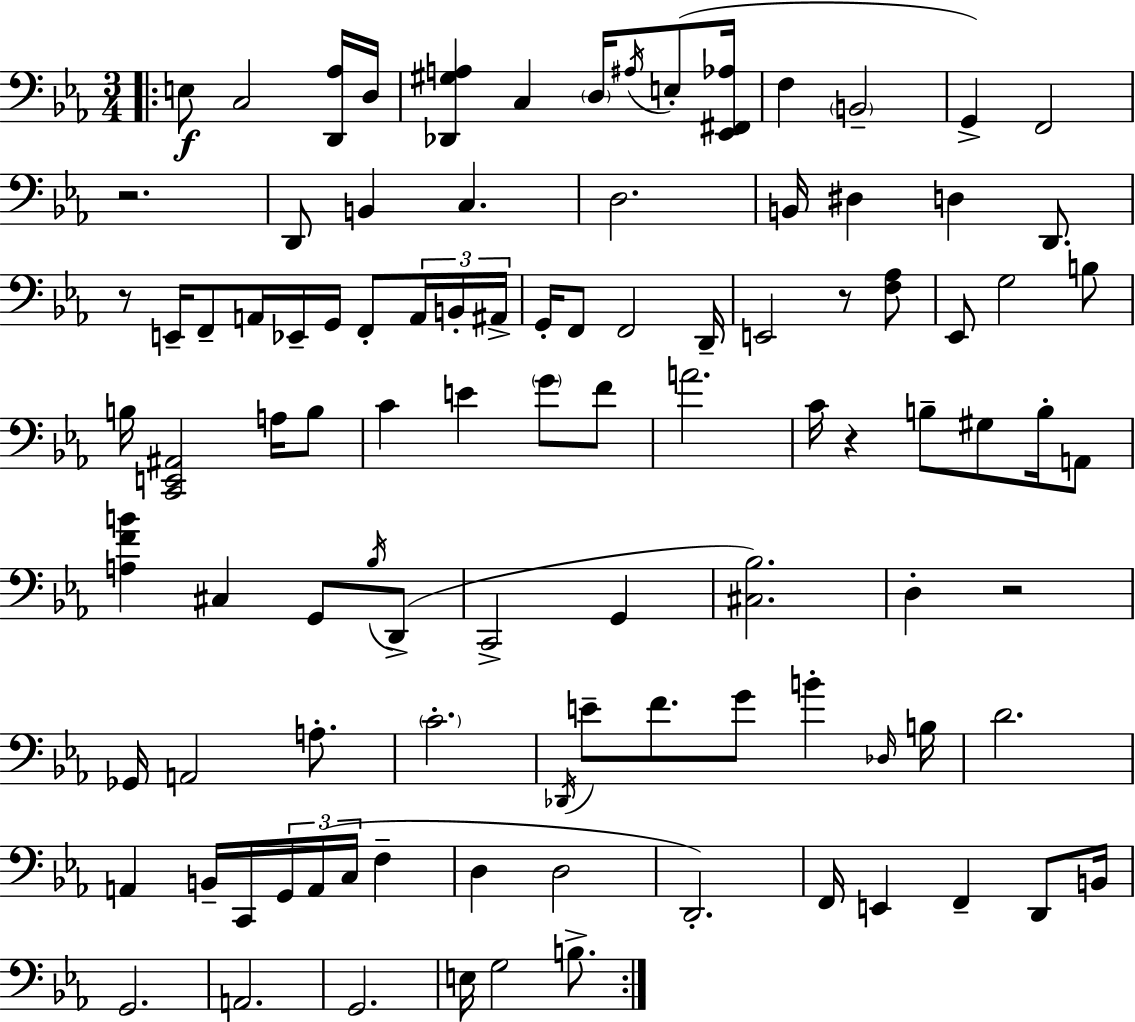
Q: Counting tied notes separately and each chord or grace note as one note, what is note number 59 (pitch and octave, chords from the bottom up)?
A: D2